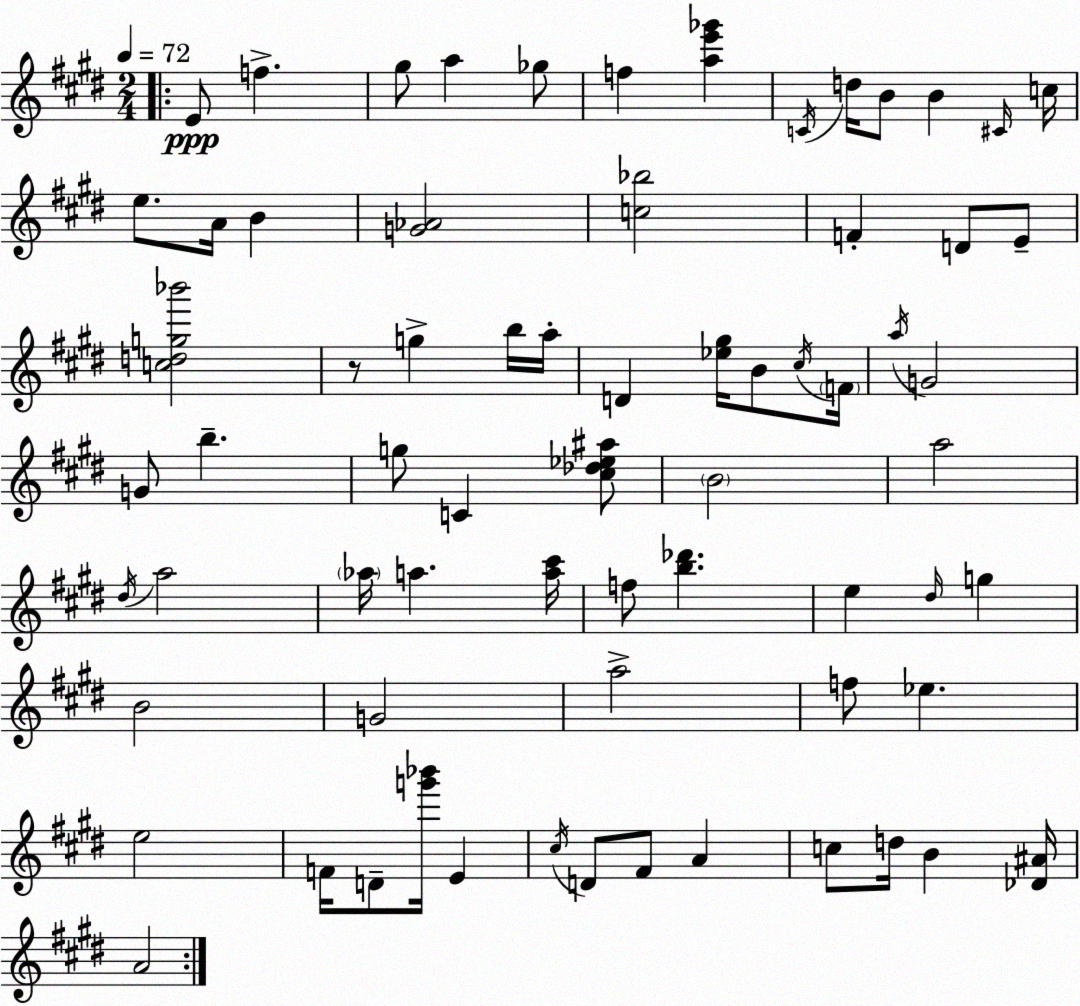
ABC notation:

X:1
T:
M:2/4
L:1/8
Q:1/4=72
K:E
|: !ppp!E !accent!=f3 | g a2 _g | =f2 [ae'_g']2 | {/=C/2} =d/2 B B2 {^C/2} =c/2 |
e3/2 A/2 B2 | [=G_A]4 | [=c_b]4 | .=F2 =D !tenuto!E |
[=c=d=g_b']4 | z !accent!=g2 b/2 .a/2 | =D2 [_eg]/2 B {/c/2} =F/2 | {/a/2} =G4 |
=G !tenuto!b3 | =g =C2 [^c_d_e^a] | B4 | a4 |
{/d/2} a4 | _a/2 =a3 [=ac']/2 | =f [b_d']3 | e2 {d/2} =g2 |
B4 | =G4 | !accent!a4 | =f _e3 |
e4 | =F/2 !tenuto!=D [=g'_b']/2 E2 | {/c/2} =D F A2 | =c =d/2 B2 [_D^A]/2 |
A4 :|